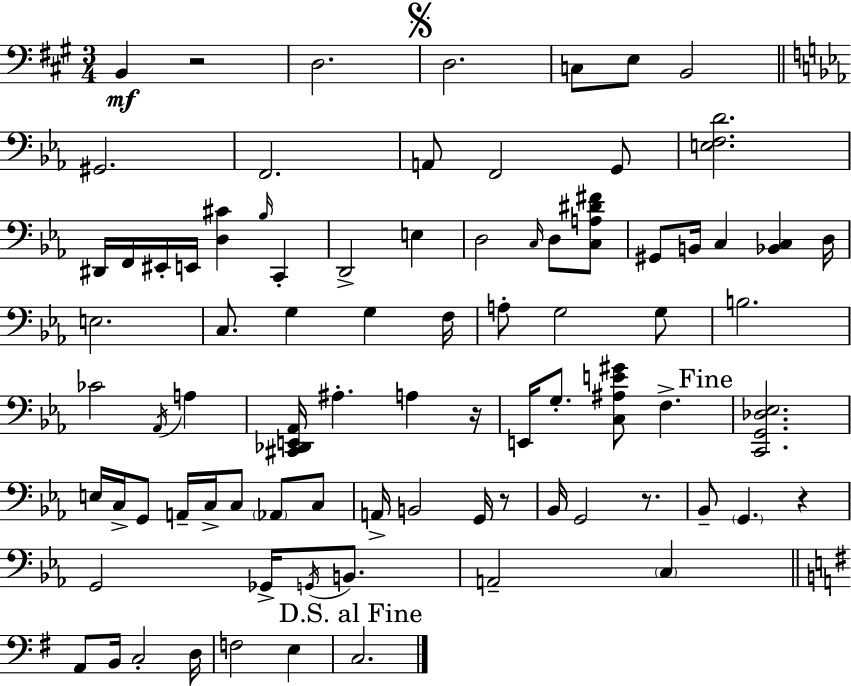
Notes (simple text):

B2/q R/h D3/h. D3/h. C3/e E3/e B2/h G#2/h. F2/h. A2/e F2/h G2/e [E3,F3,D4]/h. D#2/s F2/s E#2/s E2/s [D3,C#4]/q {Bb3/s} C2/q D2/h E3/q D3/h {C3/s} D3/e [C3,A3,D#4,F#4]/e G#2/e B2/s C3/q [Bb2,C3]/q D3/s E3/h. C3/e. G3/q G3/q F3/s A3/e G3/h G3/e B3/h. Cb4/h {Ab2/s} A3/q [C#2,Db2,E2,Ab2]/s A#3/q. A3/q R/s E2/s G3/e. [C3,A#3,E4,G#4]/e F3/q. [C2,G2,Db3,Eb3]/h. E3/s C3/s G2/e A2/s C3/s C3/e Ab2/e C3/e A2/s B2/h G2/s R/e Bb2/s G2/h R/e. Bb2/e G2/q. R/q G2/h Gb2/s {G2/s} B2/e. A2/h C3/q A2/e B2/s C3/h D3/s F3/h E3/q C3/h.